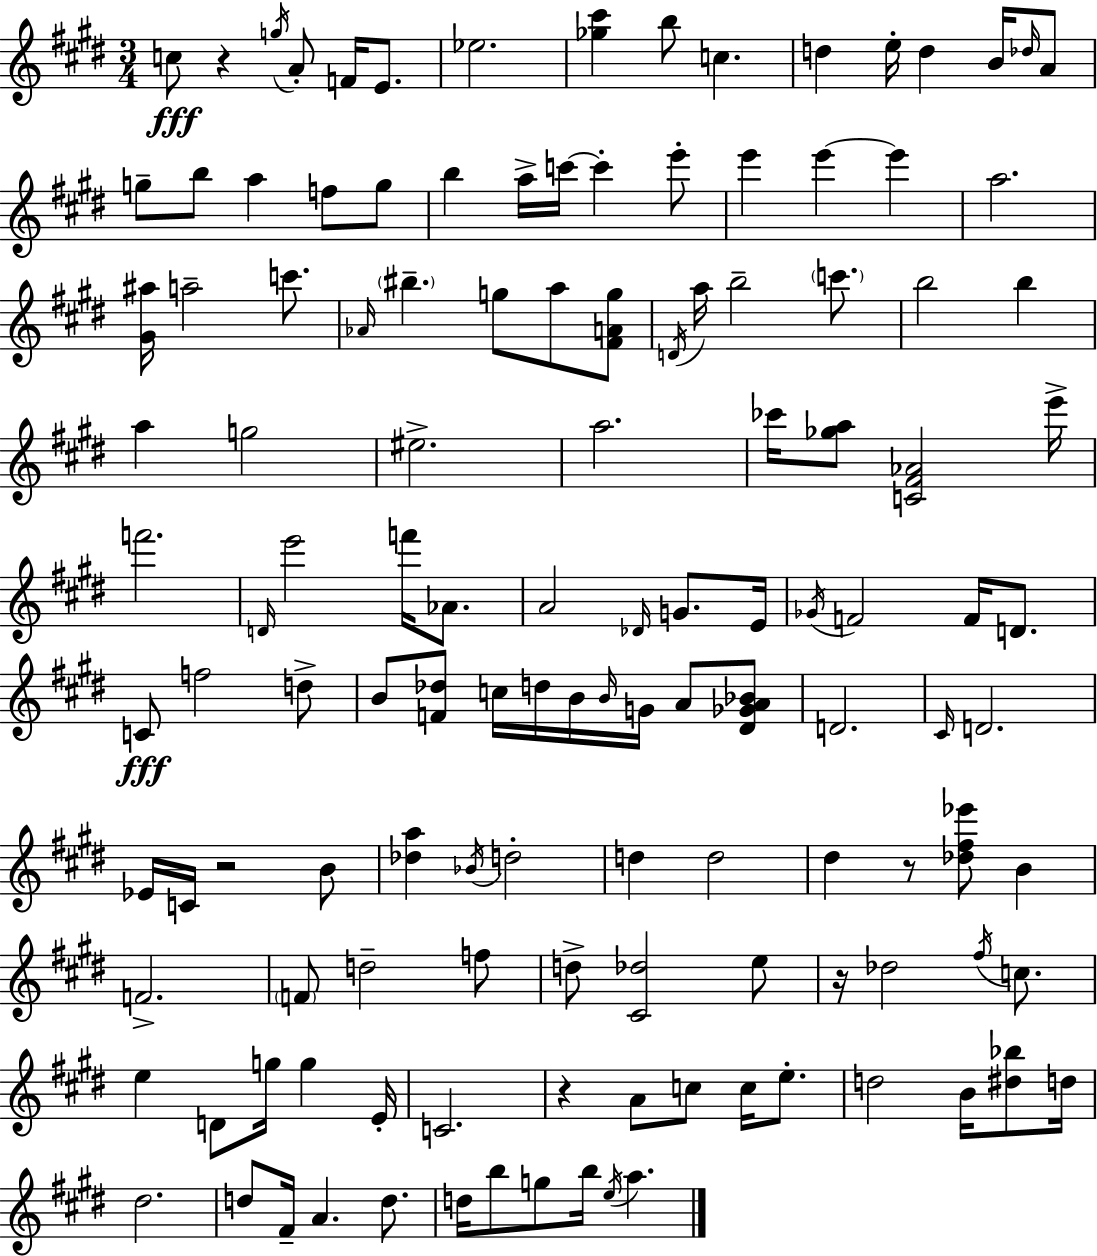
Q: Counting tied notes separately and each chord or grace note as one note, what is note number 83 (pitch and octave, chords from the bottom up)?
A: [Db5,A5]